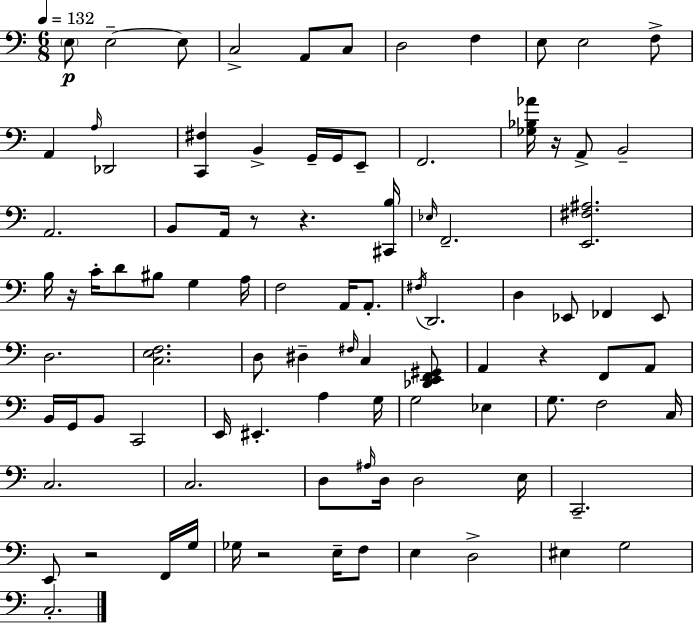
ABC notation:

X:1
T:
M:6/8
L:1/8
Q:1/4=132
K:Am clef=bass
!p!E, !tenuto!E,4- E, | !accent!C,4 A,, C, | D,4 F,2 | E, E,4 !accent!F, |
A,,2 {A,/2} _D,,4 | [C,,^F,]2 !accent!B,,2 !tenuto!G,,/2 G,,/2 !tenuto!E,, | F,,6 | [_G,_B,_A]/2 z/2 !accent!=A,, !tenuto!=B,,4 |
A,,6 | B,, A,,/2 z z3 [^C,,B,]/2 | {_E,/2} !tenuto!F,,6 | [E,,^F,^A,]6 |
B,/2 z/2 .C/2 D ^B, G,2 A,/2 | F,4 A,,/2 .A,,3/2 | {/^F,/2} D,,6 | D,2 _E,, _F,,2 _E,, |
D,6 | [C,E,F,]6 | D, !tenuto!^D,2 {^F,/2} C,2 [_D,,E,,=F,,^G,,] | A,,2 z2 F,, A,, |
B,,/2 G,,/2 B,, C,,4 | E,,/2 .^E,,3 A,2 G,/2 | G,4 _E,2 | G,3/2 F,4 C,/2 |
C,6 | C,6 | D, {^A,/2} D,/2 D,4 E,/2 | !tenuto!C,,6 |
E,, z4 F,,/2 G,/2 | _G,/2 z4 !tenuto!E,/2 F, | E,2 !accent!D,4 | ^E,2 G,4 |
.C,6 |]